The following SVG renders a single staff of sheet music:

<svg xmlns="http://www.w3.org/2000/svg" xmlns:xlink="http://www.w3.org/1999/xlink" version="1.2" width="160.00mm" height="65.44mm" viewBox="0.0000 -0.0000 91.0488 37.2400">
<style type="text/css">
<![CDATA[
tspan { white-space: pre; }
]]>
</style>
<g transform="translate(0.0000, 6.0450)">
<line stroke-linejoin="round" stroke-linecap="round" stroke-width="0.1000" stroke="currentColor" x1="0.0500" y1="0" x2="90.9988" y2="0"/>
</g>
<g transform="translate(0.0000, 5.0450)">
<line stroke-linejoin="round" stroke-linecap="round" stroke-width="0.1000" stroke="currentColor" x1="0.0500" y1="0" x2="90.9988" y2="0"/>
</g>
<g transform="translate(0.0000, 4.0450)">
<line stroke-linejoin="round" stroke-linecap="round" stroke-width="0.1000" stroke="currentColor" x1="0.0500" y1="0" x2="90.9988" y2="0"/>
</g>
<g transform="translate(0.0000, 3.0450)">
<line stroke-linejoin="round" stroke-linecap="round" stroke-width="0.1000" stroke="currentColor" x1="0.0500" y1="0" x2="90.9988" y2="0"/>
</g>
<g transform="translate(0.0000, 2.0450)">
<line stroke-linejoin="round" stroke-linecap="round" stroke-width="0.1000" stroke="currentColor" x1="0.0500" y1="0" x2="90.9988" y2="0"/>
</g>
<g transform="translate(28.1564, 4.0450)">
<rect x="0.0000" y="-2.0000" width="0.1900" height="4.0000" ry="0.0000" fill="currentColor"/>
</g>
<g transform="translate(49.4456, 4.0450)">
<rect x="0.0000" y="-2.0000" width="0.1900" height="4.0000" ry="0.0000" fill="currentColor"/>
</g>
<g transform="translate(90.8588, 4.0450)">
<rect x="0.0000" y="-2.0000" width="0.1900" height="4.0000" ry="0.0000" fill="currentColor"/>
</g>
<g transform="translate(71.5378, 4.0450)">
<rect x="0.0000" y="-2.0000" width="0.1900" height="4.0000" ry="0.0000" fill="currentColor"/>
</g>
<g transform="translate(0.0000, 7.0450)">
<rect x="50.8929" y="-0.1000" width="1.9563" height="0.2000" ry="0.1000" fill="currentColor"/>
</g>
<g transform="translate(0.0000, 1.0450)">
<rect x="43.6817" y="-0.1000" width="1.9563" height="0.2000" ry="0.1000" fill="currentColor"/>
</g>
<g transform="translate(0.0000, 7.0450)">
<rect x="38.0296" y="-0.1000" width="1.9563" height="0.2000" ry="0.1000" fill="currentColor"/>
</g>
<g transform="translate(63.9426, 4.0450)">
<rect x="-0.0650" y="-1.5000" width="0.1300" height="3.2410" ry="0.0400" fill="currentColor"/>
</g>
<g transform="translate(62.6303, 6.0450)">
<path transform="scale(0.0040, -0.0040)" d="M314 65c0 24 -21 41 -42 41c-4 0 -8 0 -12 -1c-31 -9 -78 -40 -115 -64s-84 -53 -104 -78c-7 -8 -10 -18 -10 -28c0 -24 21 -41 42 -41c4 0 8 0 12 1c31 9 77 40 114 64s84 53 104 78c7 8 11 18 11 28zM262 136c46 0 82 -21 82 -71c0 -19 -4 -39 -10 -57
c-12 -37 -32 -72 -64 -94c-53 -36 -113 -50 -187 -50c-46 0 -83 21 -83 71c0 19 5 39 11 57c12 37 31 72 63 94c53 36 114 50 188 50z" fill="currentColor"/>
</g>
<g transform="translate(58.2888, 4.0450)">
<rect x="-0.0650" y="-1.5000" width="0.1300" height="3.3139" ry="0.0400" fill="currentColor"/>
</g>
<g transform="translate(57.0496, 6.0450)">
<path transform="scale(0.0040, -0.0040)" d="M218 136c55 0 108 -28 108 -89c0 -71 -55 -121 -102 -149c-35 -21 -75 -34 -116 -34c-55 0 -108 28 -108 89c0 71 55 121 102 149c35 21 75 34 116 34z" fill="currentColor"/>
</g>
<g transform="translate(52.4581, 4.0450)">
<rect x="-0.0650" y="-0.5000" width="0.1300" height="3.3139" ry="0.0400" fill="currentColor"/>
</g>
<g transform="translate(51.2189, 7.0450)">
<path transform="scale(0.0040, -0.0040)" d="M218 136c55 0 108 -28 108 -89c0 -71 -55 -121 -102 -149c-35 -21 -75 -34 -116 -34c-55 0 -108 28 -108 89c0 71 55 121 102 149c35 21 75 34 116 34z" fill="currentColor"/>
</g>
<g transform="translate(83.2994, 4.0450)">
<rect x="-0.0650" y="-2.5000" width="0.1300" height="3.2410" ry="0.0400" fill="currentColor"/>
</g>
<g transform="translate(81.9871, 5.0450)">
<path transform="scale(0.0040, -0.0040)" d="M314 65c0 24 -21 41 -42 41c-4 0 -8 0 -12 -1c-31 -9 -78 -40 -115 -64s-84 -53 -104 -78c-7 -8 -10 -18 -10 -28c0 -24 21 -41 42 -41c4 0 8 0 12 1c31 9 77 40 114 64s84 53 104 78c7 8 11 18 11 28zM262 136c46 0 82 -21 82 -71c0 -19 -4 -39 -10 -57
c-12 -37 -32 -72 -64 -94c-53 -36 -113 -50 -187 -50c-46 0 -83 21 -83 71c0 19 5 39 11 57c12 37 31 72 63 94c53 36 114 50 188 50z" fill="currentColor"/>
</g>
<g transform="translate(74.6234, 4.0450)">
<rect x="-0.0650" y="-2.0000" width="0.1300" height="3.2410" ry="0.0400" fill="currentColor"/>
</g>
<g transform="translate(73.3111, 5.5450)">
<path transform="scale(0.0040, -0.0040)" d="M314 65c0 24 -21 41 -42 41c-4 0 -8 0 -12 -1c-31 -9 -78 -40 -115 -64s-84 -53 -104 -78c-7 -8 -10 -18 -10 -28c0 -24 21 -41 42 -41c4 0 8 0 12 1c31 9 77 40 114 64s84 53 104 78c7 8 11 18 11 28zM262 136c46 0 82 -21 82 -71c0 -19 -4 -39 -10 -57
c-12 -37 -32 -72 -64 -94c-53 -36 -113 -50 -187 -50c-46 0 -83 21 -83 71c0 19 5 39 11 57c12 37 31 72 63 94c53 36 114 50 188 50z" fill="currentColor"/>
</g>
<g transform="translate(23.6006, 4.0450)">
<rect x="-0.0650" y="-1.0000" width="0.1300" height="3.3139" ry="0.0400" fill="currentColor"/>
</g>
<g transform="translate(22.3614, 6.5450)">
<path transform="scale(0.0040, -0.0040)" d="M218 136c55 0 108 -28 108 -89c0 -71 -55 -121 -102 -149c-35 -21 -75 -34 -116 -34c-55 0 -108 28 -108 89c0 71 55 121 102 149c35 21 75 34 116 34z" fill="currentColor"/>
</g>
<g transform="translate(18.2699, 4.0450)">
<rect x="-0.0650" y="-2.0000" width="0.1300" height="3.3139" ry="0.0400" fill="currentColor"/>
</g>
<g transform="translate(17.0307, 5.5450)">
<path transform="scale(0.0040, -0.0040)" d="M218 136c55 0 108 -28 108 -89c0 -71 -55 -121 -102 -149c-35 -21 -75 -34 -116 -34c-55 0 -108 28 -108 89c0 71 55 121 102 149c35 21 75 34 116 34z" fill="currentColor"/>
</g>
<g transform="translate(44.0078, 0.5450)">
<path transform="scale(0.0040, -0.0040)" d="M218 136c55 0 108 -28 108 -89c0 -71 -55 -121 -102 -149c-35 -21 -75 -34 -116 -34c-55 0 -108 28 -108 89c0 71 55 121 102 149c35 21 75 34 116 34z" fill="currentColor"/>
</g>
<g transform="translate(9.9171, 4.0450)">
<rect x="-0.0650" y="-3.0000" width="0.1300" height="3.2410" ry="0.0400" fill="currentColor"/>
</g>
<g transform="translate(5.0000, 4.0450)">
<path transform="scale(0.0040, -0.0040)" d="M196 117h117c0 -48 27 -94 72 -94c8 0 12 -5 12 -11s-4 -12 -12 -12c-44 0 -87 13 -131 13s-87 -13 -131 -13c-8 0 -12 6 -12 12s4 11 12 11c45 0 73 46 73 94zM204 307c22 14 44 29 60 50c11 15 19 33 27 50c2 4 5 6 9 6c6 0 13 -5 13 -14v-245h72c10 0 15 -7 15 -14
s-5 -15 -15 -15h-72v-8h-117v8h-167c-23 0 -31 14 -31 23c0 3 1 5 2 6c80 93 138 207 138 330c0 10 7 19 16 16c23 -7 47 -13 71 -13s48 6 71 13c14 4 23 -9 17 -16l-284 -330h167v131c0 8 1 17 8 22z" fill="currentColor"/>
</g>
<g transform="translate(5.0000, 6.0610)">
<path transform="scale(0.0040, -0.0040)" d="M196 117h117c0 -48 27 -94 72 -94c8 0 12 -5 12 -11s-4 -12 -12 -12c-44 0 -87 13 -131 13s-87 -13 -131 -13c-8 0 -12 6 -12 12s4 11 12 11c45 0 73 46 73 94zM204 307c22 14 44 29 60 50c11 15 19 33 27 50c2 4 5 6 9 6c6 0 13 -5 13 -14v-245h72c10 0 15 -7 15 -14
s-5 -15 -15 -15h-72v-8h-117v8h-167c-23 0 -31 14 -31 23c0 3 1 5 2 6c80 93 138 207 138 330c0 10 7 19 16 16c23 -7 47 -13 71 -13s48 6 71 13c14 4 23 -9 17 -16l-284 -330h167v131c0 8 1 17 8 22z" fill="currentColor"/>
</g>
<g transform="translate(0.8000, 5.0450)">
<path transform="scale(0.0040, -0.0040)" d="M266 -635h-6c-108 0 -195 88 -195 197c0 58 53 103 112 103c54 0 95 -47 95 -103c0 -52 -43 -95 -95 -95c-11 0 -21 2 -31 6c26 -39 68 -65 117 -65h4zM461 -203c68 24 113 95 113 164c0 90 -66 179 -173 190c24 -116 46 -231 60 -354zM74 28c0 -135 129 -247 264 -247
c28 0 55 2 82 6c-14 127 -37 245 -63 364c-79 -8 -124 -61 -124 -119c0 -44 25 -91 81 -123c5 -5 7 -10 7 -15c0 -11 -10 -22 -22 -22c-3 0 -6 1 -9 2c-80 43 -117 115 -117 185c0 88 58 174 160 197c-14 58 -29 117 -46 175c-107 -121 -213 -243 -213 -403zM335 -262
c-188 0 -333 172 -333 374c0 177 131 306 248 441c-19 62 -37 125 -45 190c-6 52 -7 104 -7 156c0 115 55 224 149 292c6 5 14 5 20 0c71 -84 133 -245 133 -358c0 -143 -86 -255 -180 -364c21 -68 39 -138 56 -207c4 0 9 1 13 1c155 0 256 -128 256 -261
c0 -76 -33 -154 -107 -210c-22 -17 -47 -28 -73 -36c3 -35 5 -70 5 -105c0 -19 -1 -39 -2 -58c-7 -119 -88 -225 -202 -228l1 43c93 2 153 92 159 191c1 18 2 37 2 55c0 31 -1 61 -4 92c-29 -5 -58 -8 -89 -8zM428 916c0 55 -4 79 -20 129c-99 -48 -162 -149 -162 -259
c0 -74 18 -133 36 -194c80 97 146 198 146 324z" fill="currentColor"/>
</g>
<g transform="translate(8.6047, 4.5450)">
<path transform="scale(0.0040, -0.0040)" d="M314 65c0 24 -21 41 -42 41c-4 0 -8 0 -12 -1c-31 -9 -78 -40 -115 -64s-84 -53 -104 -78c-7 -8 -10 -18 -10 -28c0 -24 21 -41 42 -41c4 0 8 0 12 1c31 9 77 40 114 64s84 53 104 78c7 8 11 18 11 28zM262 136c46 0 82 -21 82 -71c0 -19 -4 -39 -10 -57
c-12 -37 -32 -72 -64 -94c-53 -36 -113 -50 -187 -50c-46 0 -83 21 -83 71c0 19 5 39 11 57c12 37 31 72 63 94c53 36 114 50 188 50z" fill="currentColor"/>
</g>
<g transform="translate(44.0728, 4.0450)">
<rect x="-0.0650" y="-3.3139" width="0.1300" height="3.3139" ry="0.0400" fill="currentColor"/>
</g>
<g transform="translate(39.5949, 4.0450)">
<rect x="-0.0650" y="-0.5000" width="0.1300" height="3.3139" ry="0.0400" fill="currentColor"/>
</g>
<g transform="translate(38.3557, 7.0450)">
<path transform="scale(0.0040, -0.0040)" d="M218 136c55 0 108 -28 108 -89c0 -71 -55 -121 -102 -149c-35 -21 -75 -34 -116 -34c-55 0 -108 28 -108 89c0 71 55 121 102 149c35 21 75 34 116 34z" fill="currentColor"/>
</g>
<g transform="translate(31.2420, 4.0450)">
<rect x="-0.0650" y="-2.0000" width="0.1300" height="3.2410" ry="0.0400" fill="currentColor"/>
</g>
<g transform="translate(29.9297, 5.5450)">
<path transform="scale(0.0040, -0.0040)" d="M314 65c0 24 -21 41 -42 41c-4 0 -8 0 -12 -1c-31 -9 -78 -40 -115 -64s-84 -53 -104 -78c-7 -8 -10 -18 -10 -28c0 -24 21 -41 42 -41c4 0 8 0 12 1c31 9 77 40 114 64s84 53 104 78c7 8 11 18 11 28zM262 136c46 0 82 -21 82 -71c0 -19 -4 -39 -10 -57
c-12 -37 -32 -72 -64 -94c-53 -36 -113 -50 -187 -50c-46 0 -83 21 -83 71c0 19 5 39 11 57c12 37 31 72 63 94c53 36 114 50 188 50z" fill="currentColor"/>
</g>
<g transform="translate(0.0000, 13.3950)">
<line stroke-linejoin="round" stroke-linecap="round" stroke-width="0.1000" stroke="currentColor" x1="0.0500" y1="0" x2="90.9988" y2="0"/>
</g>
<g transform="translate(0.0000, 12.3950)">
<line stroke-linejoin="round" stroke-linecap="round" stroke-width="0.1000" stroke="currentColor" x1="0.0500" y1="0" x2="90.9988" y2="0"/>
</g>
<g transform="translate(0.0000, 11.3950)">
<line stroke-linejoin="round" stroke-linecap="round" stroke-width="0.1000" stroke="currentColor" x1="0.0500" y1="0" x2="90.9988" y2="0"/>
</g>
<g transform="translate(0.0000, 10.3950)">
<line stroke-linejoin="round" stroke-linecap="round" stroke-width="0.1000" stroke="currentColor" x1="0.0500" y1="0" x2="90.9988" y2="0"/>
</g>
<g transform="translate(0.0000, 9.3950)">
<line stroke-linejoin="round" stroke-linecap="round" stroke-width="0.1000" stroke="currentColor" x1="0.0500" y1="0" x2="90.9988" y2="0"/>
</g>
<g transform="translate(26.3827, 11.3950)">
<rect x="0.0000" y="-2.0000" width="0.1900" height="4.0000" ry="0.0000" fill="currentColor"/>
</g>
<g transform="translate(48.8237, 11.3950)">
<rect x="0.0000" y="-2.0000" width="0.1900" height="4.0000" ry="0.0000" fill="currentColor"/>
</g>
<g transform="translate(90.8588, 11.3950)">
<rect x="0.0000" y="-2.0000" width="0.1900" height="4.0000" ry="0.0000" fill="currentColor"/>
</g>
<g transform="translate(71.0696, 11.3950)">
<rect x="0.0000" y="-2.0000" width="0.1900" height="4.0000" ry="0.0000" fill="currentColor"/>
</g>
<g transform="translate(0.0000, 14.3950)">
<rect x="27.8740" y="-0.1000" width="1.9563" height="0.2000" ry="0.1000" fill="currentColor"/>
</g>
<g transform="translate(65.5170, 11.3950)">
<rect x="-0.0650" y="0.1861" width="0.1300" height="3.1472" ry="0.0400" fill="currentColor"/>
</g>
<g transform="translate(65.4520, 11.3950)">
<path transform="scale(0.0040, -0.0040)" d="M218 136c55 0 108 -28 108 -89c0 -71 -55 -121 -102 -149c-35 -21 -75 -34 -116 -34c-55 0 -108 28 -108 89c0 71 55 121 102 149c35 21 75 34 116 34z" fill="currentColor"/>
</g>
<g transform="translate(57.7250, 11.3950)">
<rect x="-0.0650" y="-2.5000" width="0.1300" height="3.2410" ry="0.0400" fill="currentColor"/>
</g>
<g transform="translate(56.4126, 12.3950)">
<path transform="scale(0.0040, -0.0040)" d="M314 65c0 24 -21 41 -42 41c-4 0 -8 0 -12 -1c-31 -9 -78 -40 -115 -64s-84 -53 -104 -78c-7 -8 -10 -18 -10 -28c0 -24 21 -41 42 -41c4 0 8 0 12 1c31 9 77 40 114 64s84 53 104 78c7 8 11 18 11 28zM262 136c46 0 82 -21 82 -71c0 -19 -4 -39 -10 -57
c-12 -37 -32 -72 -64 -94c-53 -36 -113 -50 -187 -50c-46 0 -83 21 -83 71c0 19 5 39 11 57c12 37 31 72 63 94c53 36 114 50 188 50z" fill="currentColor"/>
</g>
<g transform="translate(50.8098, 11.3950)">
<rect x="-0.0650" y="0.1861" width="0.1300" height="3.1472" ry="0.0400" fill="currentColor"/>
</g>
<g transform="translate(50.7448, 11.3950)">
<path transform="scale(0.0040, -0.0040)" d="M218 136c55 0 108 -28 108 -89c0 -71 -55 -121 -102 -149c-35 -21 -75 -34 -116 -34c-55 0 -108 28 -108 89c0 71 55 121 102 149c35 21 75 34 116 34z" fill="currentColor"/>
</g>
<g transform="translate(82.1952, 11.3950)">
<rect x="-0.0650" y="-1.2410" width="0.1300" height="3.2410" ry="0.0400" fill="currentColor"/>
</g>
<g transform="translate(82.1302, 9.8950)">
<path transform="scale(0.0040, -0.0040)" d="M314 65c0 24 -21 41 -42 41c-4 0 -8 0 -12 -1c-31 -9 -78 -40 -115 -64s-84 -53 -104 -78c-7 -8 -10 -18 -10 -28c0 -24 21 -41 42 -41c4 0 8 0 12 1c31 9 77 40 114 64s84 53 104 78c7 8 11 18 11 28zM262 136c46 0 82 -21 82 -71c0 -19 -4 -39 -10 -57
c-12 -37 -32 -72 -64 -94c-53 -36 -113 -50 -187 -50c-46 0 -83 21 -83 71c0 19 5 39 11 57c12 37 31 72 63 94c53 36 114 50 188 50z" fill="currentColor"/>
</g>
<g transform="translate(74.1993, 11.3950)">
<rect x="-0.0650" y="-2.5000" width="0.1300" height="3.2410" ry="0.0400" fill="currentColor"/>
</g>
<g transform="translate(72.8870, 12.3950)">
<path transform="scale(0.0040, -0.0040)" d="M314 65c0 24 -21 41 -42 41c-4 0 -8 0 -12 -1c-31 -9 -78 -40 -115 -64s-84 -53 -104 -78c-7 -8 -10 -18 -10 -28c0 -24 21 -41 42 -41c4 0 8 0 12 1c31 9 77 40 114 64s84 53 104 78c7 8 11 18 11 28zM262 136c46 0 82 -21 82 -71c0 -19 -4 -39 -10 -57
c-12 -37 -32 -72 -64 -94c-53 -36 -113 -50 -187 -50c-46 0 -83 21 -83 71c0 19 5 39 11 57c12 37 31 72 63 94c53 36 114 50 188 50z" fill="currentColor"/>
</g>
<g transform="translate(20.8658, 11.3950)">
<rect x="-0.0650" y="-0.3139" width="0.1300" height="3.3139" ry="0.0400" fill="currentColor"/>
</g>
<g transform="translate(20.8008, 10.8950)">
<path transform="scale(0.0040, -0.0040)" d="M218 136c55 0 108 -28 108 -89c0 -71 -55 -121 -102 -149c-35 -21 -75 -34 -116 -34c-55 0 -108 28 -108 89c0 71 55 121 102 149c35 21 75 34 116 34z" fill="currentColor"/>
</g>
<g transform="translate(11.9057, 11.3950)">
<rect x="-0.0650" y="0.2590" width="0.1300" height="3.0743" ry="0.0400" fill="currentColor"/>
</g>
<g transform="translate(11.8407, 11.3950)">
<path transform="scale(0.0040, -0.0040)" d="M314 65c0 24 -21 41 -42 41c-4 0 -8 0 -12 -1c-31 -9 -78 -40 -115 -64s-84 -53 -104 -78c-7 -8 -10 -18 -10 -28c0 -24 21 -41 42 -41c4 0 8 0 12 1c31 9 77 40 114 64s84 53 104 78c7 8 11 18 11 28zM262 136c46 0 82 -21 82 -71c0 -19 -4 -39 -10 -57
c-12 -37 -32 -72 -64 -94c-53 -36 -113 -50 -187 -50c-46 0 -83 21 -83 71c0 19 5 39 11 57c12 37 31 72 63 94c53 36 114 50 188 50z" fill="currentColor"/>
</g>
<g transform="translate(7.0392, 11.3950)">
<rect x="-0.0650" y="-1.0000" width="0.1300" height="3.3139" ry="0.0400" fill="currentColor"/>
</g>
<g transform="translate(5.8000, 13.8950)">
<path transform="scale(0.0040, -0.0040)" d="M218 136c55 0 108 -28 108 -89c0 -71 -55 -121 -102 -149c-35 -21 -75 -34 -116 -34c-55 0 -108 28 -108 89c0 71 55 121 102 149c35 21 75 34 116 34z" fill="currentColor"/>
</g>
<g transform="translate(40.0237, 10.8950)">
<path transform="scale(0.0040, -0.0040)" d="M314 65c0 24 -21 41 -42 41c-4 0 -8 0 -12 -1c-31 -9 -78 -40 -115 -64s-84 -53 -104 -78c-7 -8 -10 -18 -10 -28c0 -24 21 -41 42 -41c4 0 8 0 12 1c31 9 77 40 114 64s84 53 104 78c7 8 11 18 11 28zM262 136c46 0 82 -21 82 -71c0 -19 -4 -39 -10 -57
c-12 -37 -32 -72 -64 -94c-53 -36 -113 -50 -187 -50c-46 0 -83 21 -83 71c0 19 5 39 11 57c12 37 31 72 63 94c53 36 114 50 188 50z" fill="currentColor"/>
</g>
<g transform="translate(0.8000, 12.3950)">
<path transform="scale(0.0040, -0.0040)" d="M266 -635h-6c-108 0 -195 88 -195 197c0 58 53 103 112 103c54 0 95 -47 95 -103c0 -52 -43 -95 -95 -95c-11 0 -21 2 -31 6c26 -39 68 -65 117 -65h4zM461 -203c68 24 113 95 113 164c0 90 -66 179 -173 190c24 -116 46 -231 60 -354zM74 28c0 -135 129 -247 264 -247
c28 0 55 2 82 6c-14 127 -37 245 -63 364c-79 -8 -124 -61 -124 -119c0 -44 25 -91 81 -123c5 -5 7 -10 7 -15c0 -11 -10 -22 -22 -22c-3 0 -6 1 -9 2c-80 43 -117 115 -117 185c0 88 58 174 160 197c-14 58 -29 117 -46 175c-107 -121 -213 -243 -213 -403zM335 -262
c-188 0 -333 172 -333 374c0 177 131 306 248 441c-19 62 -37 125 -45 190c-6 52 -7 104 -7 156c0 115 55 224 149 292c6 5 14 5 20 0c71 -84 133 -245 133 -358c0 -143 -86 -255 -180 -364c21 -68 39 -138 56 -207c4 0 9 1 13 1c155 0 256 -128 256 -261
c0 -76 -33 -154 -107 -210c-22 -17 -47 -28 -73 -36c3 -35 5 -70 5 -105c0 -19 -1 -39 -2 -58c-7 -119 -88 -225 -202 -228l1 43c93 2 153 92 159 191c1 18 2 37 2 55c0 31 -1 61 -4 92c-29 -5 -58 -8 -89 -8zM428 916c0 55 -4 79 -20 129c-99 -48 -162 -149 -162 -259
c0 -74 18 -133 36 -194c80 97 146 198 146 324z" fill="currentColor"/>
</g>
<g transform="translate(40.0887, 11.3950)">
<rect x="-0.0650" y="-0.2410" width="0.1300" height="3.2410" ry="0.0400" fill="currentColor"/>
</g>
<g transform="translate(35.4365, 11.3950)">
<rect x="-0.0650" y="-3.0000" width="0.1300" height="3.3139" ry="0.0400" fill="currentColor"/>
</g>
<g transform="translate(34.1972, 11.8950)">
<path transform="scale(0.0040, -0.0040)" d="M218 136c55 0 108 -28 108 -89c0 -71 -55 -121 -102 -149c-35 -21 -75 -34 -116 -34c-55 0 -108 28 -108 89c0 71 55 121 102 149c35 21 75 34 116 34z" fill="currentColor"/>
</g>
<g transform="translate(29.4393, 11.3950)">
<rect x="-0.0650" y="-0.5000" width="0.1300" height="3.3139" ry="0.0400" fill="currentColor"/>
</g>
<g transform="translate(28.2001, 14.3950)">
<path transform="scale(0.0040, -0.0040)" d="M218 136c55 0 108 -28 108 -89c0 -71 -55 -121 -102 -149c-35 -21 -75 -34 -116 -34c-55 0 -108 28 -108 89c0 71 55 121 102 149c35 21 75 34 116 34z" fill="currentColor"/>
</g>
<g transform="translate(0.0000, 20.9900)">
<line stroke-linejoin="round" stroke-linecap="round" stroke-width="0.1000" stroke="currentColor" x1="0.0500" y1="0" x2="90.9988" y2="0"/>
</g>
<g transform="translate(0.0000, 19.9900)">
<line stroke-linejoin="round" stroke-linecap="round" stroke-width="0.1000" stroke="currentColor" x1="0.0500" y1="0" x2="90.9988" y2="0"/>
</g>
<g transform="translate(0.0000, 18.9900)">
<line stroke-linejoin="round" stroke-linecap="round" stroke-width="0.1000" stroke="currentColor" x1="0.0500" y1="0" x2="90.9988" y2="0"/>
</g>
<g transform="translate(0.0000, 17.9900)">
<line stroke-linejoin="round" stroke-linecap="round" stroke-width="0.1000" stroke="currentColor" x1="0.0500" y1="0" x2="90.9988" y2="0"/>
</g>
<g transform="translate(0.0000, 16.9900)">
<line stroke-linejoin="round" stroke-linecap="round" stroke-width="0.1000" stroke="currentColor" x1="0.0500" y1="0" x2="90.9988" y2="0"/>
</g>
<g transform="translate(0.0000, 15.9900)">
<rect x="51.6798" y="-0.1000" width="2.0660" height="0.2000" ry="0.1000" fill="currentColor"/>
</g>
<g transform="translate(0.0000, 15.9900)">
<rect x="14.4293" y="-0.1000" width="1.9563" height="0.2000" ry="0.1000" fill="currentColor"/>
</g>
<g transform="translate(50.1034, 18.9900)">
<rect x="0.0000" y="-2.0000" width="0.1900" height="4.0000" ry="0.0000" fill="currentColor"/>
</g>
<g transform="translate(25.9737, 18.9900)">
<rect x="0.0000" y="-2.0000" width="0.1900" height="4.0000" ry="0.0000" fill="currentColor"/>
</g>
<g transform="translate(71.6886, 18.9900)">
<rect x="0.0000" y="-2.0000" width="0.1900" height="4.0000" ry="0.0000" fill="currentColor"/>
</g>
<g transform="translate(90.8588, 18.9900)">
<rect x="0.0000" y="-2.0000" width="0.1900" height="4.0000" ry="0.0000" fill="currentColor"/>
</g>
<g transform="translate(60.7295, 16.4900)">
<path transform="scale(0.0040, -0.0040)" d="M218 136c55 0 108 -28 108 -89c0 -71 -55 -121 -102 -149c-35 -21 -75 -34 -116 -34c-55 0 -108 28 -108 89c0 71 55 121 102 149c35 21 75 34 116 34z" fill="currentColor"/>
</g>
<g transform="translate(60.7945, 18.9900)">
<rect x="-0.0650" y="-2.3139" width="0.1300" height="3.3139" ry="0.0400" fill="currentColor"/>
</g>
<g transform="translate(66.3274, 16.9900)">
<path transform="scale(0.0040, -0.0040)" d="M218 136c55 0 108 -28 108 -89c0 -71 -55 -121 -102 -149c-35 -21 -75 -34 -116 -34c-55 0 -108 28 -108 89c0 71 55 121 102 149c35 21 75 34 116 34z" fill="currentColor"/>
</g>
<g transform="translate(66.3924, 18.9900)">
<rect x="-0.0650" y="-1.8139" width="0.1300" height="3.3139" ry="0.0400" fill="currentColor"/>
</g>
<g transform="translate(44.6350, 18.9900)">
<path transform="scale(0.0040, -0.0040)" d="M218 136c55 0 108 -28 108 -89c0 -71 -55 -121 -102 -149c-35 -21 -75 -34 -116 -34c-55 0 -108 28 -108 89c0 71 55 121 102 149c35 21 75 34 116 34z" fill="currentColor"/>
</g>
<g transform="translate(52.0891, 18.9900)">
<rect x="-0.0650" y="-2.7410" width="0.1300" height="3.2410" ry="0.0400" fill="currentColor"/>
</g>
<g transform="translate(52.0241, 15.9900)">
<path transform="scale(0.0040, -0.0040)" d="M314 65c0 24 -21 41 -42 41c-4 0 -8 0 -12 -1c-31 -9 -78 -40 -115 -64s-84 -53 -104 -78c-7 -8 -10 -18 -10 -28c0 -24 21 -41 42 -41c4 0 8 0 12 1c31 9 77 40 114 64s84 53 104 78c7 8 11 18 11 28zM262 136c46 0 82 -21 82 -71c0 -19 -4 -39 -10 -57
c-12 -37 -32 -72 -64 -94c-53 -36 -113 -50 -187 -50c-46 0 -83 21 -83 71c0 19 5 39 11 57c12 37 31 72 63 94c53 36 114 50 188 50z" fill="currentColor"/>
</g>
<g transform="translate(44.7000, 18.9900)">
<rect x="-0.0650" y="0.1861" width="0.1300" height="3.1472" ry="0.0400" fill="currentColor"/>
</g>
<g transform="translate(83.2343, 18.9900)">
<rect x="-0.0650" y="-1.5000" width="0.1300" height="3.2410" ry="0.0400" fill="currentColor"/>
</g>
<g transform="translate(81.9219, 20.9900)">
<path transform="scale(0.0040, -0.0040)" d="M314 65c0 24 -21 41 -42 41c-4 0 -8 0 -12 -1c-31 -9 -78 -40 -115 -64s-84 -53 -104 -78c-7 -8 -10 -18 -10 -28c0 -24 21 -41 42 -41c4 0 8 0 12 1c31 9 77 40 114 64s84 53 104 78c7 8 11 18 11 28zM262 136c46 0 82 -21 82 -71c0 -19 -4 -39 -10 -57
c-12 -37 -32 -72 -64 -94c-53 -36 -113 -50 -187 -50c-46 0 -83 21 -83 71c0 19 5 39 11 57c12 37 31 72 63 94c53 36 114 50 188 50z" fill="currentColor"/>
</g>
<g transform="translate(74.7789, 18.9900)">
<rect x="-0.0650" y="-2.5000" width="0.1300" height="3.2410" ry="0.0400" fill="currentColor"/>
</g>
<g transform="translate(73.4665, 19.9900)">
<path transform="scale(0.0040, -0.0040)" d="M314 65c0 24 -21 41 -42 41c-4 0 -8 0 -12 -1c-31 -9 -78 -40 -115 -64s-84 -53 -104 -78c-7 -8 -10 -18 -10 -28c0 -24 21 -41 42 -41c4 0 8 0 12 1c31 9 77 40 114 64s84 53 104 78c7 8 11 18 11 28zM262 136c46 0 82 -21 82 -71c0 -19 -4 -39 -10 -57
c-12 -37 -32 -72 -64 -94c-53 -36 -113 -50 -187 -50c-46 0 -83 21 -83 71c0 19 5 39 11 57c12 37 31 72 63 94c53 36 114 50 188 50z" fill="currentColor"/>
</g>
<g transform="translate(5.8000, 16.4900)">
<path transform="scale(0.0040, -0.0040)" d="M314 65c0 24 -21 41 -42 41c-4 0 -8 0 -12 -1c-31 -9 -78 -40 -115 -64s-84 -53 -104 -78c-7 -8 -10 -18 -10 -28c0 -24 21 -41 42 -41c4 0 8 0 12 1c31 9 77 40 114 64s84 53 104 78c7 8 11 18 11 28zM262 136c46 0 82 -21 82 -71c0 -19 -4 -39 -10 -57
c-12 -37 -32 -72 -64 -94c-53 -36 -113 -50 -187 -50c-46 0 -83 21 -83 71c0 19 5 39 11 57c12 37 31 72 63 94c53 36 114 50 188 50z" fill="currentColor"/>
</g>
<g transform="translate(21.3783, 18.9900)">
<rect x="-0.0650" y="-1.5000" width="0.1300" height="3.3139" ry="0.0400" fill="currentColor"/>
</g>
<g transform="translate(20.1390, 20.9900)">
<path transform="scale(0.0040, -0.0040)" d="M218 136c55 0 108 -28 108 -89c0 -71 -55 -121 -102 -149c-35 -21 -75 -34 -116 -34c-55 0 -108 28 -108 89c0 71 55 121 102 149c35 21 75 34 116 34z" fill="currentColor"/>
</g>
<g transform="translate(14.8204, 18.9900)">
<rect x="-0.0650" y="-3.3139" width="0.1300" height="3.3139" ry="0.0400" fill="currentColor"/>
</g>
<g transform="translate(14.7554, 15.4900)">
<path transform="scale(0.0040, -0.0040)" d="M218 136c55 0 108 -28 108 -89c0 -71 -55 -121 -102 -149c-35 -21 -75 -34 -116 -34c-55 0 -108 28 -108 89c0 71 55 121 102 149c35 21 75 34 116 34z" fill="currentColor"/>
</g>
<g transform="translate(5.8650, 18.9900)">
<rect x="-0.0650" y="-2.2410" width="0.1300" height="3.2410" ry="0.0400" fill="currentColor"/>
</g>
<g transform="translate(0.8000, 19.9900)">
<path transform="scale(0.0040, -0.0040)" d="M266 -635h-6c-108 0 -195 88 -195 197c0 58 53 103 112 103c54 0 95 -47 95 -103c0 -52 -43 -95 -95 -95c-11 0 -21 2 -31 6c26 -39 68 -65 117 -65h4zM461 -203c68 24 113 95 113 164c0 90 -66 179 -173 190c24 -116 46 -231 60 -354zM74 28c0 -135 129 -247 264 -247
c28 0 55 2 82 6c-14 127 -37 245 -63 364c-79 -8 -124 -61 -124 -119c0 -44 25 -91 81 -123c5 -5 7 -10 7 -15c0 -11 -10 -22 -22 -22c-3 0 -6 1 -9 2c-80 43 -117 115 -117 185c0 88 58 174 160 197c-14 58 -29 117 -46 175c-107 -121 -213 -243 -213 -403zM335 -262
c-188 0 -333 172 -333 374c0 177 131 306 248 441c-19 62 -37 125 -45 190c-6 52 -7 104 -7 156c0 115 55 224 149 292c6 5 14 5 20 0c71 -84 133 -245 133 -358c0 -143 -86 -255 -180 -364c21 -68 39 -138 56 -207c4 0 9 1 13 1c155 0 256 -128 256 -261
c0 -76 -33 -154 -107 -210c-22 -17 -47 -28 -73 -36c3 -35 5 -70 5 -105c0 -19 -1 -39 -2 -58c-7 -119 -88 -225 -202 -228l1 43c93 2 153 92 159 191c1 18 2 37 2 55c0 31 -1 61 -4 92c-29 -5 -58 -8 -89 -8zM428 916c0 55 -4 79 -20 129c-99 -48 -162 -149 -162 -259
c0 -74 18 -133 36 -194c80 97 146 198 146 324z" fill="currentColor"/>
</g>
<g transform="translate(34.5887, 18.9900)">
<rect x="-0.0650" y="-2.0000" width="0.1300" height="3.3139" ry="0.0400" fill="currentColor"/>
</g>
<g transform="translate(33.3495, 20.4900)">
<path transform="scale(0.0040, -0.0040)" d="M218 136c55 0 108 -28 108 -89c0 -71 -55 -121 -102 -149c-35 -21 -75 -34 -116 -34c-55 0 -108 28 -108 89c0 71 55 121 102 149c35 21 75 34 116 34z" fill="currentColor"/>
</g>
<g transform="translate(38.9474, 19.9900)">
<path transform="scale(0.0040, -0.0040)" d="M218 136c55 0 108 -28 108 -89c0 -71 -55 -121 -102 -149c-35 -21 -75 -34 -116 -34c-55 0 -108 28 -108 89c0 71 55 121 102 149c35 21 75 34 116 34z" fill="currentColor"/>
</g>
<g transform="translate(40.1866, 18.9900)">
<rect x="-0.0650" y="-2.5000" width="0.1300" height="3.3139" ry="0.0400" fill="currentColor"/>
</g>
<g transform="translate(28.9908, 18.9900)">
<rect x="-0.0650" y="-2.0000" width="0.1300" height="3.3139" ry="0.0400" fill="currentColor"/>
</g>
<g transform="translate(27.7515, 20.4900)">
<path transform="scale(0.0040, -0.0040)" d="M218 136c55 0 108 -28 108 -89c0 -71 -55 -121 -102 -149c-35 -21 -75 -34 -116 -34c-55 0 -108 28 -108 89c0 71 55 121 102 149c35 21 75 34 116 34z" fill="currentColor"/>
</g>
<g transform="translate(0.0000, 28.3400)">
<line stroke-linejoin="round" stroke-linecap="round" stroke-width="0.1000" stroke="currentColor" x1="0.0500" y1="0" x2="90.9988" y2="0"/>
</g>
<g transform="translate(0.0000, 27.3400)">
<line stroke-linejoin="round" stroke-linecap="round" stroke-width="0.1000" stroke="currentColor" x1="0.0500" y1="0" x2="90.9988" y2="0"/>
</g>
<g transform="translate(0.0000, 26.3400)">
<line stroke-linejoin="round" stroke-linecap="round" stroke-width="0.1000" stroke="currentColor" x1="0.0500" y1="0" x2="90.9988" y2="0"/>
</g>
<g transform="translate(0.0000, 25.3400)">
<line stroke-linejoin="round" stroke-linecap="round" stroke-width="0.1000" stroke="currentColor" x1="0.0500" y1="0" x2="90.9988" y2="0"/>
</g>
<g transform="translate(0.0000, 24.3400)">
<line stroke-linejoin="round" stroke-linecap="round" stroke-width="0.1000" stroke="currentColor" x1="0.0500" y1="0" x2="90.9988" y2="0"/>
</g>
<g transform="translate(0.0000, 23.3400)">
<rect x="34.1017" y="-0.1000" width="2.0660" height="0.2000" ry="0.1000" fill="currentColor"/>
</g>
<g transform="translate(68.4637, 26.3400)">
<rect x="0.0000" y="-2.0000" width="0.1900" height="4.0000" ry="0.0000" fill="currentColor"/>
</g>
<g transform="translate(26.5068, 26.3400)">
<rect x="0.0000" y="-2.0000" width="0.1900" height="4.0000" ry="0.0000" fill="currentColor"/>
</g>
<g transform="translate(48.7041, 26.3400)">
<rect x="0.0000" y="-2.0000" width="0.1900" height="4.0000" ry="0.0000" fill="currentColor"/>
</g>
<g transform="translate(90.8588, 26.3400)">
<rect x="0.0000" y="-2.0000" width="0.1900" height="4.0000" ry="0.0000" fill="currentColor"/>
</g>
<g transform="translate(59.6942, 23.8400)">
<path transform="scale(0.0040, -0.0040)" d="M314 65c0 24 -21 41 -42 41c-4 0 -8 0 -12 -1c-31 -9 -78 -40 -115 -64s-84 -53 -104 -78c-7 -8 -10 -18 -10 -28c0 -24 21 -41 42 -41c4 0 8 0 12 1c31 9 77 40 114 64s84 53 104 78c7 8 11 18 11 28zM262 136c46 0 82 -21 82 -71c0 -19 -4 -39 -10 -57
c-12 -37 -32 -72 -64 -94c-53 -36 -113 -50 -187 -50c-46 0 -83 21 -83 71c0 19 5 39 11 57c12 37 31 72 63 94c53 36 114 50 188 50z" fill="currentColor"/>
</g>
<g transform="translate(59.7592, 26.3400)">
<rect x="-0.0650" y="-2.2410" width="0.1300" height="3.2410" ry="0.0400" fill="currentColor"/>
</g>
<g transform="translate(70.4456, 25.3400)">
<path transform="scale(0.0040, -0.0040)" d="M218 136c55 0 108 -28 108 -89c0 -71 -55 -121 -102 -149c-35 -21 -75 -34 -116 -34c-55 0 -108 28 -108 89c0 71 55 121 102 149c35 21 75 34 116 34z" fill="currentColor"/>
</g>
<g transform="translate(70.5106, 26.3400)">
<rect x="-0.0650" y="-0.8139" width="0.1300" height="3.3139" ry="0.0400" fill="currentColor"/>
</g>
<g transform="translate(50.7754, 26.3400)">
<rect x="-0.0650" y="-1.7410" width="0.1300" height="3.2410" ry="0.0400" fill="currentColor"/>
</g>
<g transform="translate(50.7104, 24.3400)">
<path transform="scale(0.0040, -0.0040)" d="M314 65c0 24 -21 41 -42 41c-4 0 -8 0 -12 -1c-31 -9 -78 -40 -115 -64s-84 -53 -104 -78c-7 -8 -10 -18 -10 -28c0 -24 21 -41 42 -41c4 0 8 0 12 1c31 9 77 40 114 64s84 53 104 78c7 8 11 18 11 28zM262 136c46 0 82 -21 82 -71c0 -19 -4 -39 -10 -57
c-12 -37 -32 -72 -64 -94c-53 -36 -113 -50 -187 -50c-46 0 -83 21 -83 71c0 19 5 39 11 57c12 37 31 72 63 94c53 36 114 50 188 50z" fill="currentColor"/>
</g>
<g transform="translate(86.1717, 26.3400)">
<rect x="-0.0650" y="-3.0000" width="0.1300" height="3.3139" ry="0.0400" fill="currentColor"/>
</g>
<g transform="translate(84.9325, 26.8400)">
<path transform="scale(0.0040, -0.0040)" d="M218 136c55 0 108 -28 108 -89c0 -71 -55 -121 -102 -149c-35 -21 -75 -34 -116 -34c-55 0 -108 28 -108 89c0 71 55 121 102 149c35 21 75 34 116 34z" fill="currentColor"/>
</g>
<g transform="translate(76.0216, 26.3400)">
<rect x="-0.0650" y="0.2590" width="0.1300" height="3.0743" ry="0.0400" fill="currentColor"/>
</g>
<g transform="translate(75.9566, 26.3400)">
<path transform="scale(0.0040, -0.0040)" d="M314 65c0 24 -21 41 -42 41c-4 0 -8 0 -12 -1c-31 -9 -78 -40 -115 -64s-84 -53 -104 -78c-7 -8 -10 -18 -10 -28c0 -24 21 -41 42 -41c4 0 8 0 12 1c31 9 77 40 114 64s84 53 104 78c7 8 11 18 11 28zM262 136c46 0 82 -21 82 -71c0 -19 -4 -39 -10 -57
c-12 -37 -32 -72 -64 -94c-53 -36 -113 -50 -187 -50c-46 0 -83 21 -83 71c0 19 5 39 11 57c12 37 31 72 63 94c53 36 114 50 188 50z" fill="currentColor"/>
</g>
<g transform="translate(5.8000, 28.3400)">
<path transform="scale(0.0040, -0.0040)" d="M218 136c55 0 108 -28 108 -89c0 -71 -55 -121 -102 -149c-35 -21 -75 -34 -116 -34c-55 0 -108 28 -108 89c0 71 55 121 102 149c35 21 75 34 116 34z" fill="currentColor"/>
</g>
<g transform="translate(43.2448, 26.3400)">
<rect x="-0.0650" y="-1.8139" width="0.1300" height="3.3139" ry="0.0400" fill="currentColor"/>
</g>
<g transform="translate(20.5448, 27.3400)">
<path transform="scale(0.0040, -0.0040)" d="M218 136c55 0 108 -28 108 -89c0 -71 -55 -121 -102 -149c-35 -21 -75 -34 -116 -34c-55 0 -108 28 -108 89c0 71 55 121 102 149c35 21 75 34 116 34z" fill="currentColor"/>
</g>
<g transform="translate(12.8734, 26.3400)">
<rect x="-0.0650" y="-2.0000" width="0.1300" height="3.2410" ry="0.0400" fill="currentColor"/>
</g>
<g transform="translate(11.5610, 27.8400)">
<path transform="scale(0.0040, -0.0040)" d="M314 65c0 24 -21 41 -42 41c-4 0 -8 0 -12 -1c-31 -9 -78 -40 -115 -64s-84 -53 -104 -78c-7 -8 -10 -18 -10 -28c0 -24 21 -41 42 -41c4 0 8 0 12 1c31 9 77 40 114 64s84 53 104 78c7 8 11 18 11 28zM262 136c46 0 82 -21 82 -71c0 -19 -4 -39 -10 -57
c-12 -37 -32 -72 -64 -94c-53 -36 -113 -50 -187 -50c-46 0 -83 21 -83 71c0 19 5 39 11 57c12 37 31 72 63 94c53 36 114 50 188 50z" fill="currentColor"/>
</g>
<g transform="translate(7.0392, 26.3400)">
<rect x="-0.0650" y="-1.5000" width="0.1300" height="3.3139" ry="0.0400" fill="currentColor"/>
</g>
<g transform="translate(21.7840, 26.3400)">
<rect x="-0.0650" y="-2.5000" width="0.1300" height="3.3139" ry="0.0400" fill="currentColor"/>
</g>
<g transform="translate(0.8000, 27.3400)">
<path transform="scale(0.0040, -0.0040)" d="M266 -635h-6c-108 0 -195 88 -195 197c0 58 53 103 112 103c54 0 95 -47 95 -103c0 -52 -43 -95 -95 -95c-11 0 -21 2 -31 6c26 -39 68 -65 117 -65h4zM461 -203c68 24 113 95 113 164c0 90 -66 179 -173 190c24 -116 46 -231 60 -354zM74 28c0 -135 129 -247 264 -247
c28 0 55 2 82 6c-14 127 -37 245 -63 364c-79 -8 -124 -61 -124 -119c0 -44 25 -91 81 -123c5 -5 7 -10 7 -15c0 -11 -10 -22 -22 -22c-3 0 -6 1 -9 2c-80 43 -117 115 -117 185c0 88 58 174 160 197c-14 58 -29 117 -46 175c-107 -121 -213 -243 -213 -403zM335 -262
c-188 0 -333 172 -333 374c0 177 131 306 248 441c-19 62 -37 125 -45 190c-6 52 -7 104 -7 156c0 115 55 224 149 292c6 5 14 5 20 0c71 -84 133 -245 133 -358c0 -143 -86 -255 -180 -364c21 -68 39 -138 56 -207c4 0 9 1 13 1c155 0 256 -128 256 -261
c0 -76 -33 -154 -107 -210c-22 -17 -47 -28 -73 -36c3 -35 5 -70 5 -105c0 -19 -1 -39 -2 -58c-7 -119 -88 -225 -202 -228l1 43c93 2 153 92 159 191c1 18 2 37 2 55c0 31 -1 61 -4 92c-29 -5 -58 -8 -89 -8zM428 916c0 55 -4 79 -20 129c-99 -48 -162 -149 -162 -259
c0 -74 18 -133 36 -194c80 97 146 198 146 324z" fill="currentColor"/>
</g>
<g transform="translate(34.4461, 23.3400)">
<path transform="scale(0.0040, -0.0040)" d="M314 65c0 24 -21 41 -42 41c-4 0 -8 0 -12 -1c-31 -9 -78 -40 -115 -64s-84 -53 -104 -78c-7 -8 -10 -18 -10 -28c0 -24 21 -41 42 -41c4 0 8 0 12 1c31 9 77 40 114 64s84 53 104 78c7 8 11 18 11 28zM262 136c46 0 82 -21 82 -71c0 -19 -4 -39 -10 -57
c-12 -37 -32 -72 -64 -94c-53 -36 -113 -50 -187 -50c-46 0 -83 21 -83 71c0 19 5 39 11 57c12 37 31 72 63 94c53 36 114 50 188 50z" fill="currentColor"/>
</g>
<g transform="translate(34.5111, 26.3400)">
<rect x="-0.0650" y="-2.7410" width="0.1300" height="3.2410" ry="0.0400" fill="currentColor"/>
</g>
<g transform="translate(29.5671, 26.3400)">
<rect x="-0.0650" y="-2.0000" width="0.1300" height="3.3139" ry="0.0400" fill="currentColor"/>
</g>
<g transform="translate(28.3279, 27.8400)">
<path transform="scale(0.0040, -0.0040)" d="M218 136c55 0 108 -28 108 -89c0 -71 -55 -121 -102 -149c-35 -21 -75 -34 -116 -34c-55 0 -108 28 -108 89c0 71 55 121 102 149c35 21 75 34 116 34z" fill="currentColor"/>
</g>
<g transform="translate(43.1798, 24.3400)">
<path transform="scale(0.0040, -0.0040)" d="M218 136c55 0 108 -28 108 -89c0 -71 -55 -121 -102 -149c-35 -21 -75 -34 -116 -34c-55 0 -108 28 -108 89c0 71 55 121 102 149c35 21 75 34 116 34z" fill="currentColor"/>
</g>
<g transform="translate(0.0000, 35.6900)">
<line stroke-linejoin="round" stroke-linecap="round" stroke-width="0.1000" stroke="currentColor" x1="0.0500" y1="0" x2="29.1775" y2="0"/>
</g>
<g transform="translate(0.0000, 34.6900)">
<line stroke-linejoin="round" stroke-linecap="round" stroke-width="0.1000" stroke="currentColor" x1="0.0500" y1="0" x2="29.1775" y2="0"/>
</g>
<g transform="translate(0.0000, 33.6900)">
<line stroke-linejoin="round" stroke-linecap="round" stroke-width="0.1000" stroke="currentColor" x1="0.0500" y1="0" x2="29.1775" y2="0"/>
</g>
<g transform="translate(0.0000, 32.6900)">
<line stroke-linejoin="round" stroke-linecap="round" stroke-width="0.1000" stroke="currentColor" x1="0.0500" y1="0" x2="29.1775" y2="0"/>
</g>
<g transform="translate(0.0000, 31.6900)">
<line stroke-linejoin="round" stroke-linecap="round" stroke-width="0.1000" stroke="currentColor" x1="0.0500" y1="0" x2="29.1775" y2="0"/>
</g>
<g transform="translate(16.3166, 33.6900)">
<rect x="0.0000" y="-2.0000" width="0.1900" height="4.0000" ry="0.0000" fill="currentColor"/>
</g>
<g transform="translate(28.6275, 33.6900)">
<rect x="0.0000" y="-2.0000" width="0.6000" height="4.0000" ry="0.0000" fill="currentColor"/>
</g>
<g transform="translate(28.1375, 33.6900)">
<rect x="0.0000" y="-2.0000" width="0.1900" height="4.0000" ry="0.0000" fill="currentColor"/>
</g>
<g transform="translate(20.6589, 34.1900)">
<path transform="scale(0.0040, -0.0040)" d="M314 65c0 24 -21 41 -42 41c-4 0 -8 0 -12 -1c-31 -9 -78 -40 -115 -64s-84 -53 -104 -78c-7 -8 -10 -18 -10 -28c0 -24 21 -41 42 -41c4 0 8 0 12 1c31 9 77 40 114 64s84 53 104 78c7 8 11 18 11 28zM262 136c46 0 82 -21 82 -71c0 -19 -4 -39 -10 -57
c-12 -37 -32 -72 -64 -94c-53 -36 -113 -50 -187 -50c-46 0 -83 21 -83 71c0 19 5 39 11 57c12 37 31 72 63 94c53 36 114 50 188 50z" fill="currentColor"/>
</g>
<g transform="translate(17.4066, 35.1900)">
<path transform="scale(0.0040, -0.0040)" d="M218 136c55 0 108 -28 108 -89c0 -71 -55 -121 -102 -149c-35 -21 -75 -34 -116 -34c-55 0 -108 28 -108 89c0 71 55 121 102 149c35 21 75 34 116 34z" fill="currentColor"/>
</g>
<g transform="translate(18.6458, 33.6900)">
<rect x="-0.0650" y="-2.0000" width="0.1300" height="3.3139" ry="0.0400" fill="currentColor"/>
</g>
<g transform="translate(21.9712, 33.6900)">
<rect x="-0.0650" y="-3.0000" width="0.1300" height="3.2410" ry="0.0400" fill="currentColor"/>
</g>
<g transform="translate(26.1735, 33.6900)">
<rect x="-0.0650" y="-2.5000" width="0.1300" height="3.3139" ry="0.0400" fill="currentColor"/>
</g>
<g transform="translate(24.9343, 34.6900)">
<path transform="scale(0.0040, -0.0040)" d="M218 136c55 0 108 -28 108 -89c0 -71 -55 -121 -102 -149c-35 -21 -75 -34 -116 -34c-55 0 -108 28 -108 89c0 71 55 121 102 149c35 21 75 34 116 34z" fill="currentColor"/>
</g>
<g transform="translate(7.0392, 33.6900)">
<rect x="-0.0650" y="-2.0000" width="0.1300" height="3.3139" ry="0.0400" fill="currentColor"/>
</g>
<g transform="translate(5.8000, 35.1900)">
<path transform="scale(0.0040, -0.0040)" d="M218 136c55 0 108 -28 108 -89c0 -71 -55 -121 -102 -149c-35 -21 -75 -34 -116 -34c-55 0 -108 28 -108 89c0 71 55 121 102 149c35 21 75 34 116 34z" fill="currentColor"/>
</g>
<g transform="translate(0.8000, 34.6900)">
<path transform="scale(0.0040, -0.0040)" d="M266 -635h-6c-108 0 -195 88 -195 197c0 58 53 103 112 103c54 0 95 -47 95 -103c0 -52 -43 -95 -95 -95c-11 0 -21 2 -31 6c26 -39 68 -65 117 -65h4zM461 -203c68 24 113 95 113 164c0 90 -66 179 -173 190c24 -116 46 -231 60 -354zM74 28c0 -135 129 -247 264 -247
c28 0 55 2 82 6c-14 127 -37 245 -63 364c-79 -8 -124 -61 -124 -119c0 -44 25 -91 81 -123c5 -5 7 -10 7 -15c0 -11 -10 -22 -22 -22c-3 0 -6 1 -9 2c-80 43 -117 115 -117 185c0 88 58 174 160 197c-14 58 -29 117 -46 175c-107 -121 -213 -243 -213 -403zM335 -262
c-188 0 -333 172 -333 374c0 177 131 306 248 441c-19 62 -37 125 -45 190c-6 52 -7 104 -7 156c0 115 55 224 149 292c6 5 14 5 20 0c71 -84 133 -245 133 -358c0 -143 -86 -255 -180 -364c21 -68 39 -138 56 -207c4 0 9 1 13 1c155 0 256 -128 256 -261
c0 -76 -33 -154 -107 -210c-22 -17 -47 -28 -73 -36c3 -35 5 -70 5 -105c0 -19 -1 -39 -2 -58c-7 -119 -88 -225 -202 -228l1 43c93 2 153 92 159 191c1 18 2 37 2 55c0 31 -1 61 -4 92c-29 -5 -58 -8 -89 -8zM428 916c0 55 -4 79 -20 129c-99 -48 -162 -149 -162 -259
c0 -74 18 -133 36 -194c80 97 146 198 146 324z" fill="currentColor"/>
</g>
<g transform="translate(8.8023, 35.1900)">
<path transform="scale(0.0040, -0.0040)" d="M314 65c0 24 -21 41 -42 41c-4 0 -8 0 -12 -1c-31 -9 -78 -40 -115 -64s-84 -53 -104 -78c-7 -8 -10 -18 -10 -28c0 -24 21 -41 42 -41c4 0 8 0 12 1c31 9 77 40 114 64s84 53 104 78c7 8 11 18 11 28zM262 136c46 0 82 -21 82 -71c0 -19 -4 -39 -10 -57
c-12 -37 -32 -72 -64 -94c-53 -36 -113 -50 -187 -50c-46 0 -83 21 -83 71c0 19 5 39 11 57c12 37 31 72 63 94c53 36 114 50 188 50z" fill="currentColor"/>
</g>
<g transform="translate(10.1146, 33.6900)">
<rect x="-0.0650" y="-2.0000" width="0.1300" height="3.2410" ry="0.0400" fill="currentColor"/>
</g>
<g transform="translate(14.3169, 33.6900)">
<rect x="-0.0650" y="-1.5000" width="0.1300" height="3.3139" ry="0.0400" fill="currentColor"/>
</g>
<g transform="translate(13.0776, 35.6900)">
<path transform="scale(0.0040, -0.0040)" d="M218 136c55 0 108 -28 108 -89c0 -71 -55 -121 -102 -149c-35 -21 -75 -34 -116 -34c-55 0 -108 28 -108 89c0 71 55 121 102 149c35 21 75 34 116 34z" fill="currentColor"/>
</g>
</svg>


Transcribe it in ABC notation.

X:1
T:
M:4/4
L:1/8
K:C
A4 F2 D2 | F4 C2 b2 | C2 E2 E4 | F4 G4 |
D2 B4 c2 | C2 A2 c4 | B2 G4 B2 | G4 e4 |
g4 b2 E2 | F2 F2 G2 B2 | a4 g2 f2 | G4 E4 |
E2 F4 G2 | F2 a4 f2 | f4 g4 | d2 B4 A2 |
F2 F4 E2 | F2 A4 G2 |]